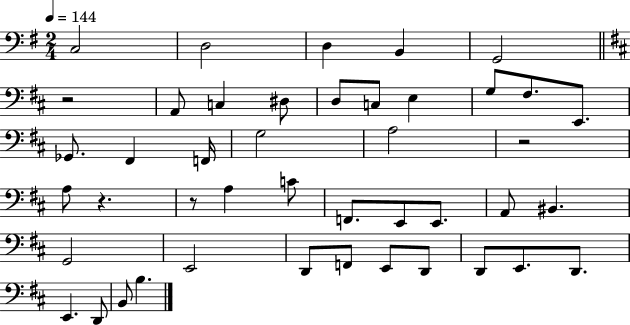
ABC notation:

X:1
T:
M:2/4
L:1/8
Q:1/4=144
K:G clef=bass
C,4 | D,4 | D,2 B,,2 | G,,4 ||
K:D clef=bass
z4 | A,, =C,2 ^D, | D, =C, E,2 | G, F,3/2 E,,3/2 |
_G,,3/2 F,,2 =F,,/2 | G,4 | A,4 | z4 |
A, z3 | z A,2 =C | =F,,3/2 E,, E,,3/2 | A,, ^B,,3 |
G,,4 | E,,4 | D,, =F,, E,, D,, | D,, E,,3/2 D,,3/2 |
E,,3 D,, | B,, B,3 |]